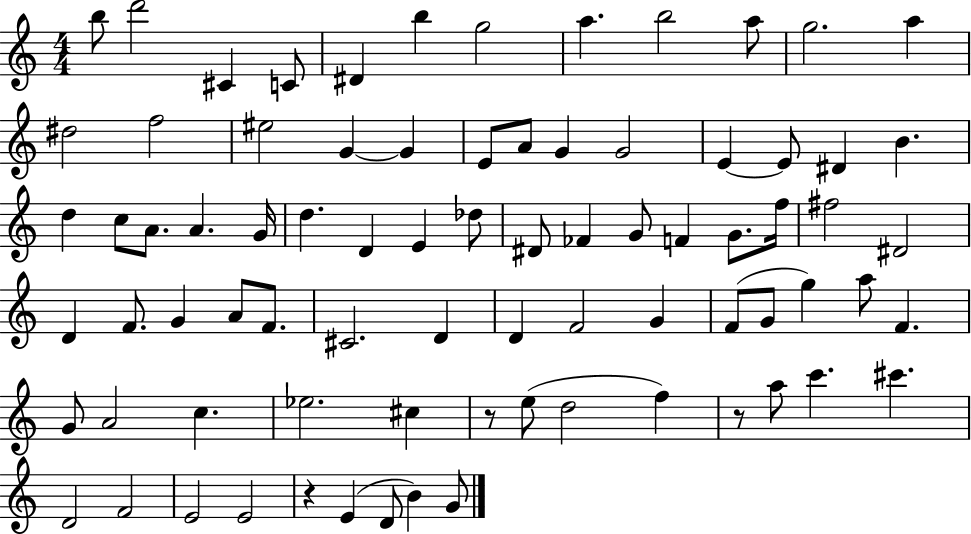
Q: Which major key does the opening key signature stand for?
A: C major